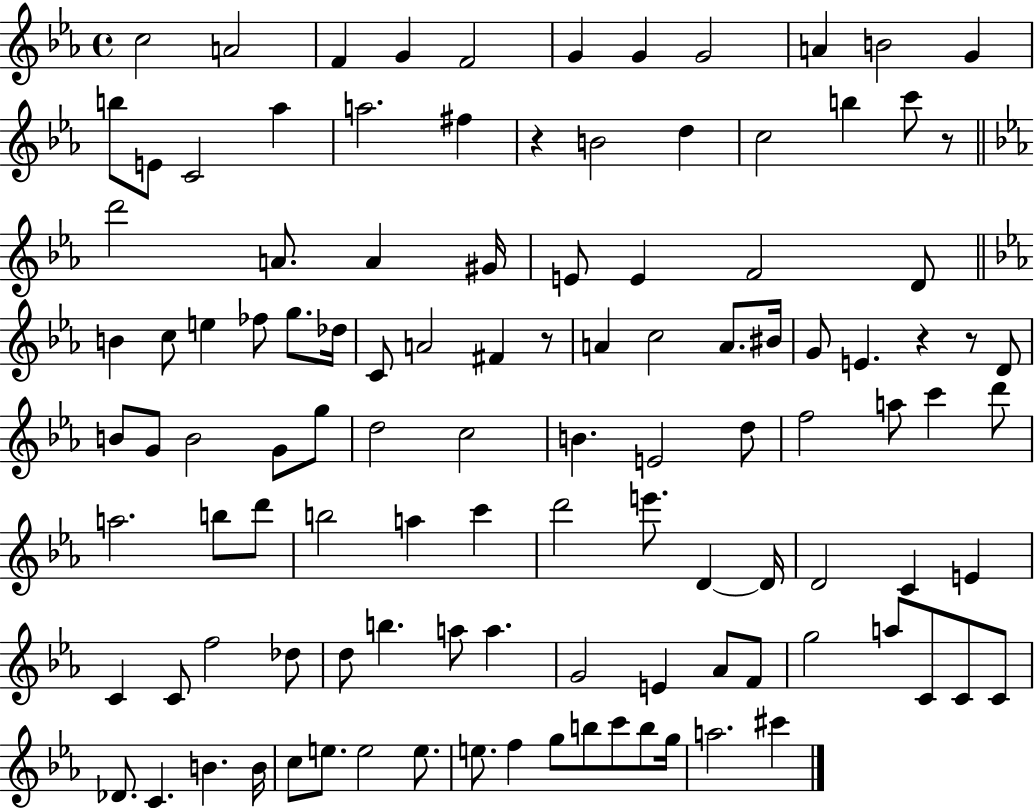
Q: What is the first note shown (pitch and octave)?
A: C5